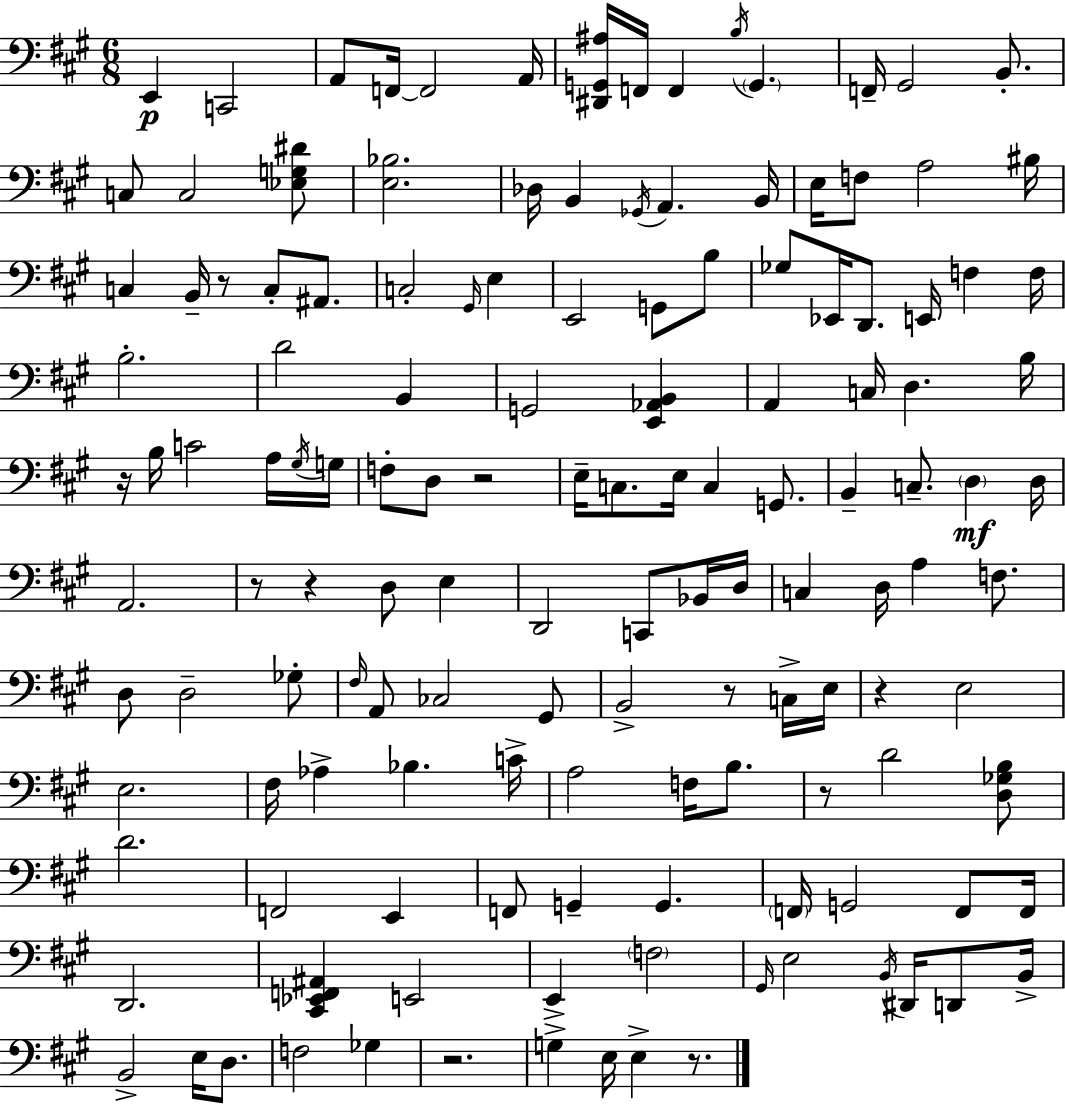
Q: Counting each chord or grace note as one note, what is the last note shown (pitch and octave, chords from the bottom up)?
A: E3